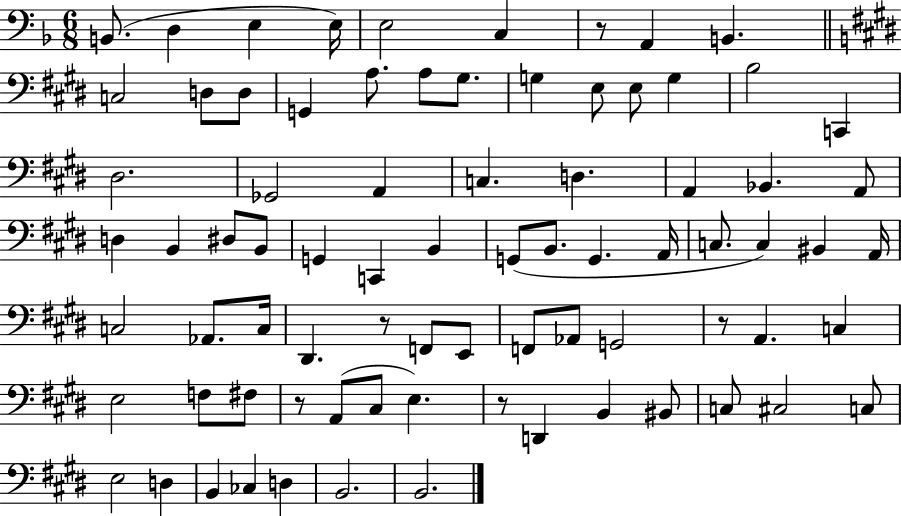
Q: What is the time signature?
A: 6/8